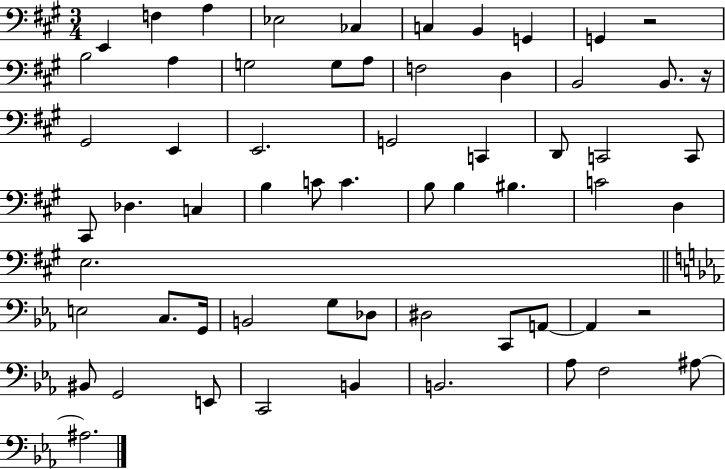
E2/q F3/q A3/q Eb3/h Cb3/q C3/q B2/q G2/q G2/q R/h B3/h A3/q G3/h G3/e A3/e F3/h D3/q B2/h B2/e. R/s G#2/h E2/q E2/h. G2/h C2/q D2/e C2/h C2/e C#2/e Db3/q. C3/q B3/q C4/e C4/q. B3/e B3/q B#3/q. C4/h D3/q E3/h. E3/h C3/e. G2/s B2/h G3/e Db3/e D#3/h C2/e A2/e A2/q R/h B#2/e G2/h E2/e C2/h B2/q B2/h. Ab3/e F3/h A#3/e A#3/h.